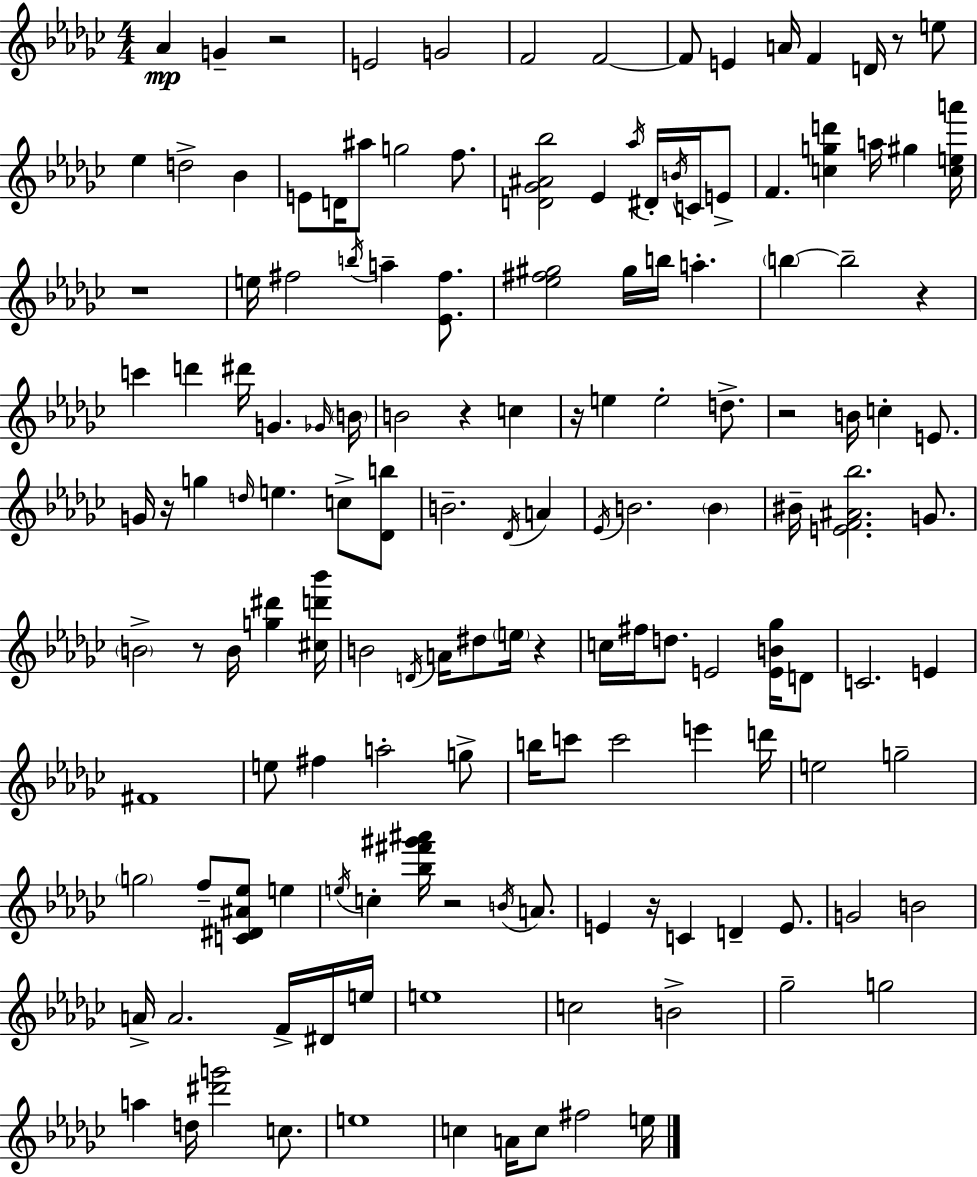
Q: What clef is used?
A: treble